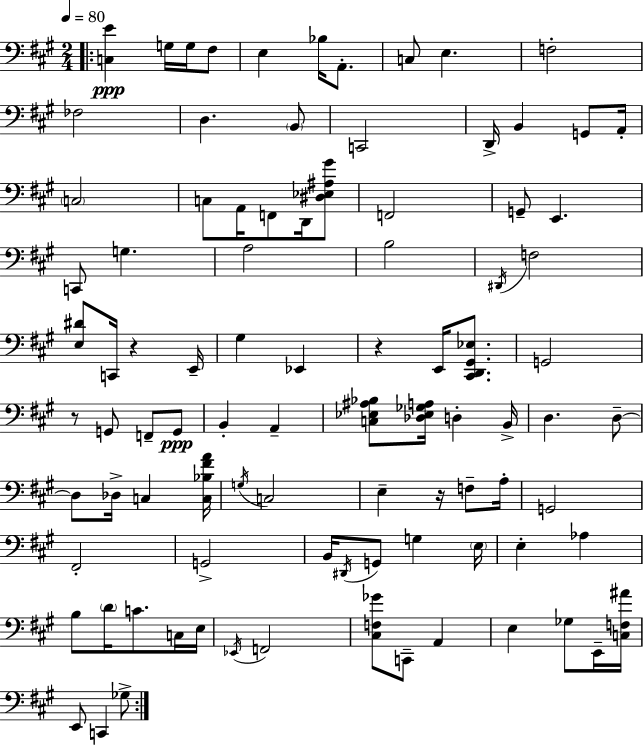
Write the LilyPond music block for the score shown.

{
  \clef bass
  \numericTimeSignature
  \time 2/4
  \key a \major
  \tempo 4 = 80
  \repeat volta 2 { \bar ".|:" <c e'>4\ppp g16 g16 fis8 | e4 bes16 a,8.-. | c8 e4. | f2-. | \break fes2 | d4. \parenthesize b,8 | c,2 | d,16-> b,4 g,8 a,16-. | \break \parenthesize c2 | c8 a,16 f,8 d,16 <dis ees ais gis'>8 | f,2 | g,8-- e,4. | \break c,8 g4. | a2 | b2 | \acciaccatura { dis,16 } f2 | \break <e dis'>8 c,16 r4 e,16-- | gis4 ees,4 | r4 e,16 <cis, d, gis, ees>8. | g,2 | \break r8 g,8 f,8-- g,8\ppp | b,4-. a,4-- | <c ees ais bes>8 <des ees ges a>16 d4-. b,16-> | d4. d8--~ | \break d8 des16-> c4 <c bes fis' a'>16 | \acciaccatura { g16 } c2 | e4-- r16 f8-- a16-. | g,2 | \break fis,2-. | g,2-> | b,16 \acciaccatura { dis,16 } g,8 g4 \parenthesize e16 | e4-. aes4 | \break b8 \parenthesize d'16 c'8. c16 e16 | \acciaccatura { ees,16 } f,2 | <cis f ges'>8 c,8-- a,4 | e4 ges8 e,16-- <c f ais'>16 | \break e,8 c,4 ges8-> | }
}